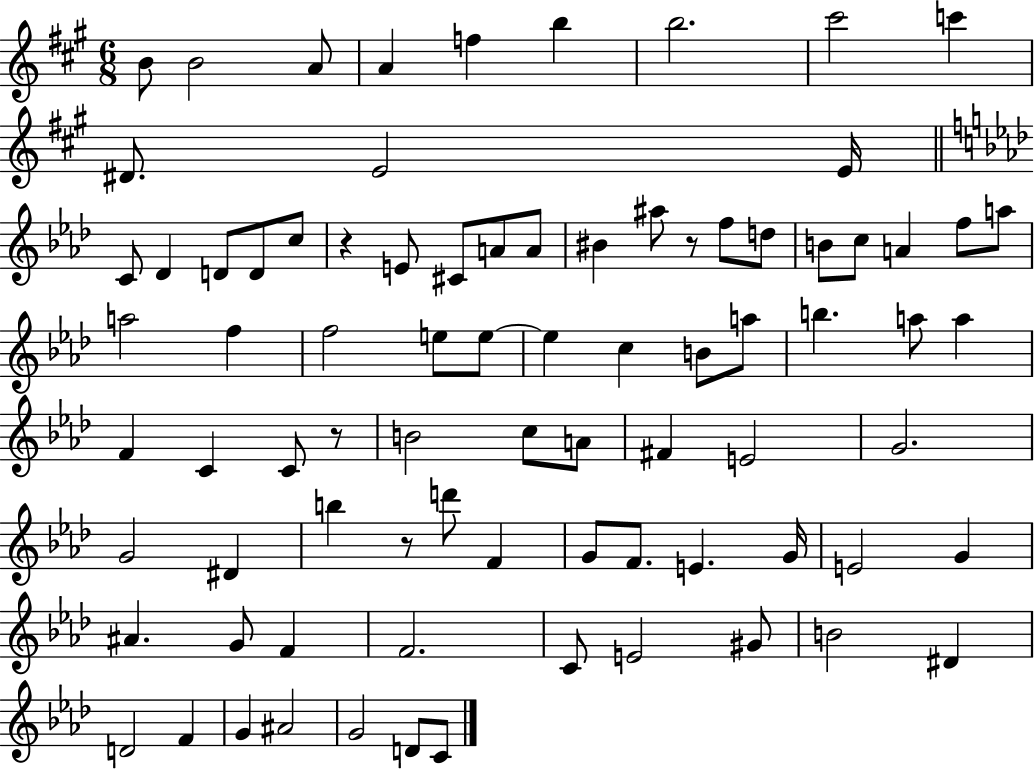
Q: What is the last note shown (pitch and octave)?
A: C4